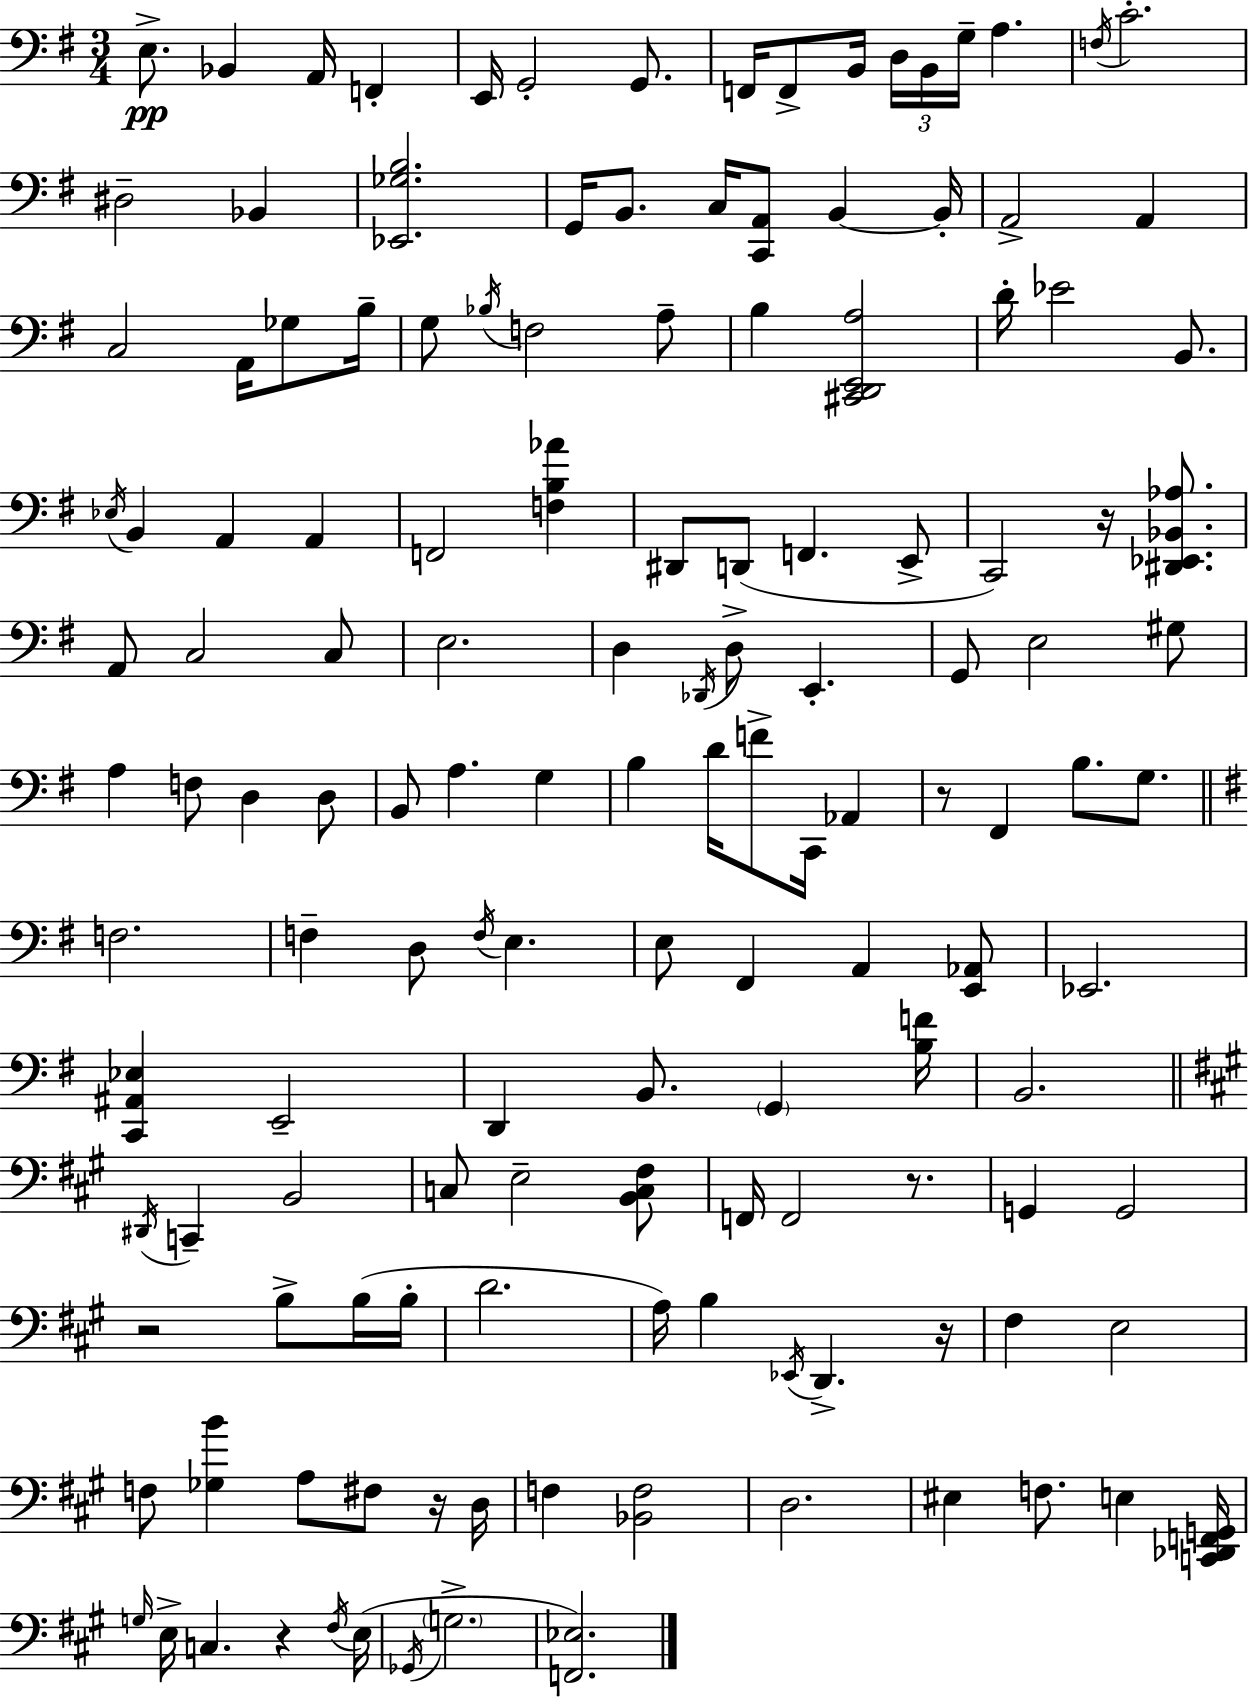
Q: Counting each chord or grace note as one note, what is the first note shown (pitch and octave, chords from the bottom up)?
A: E3